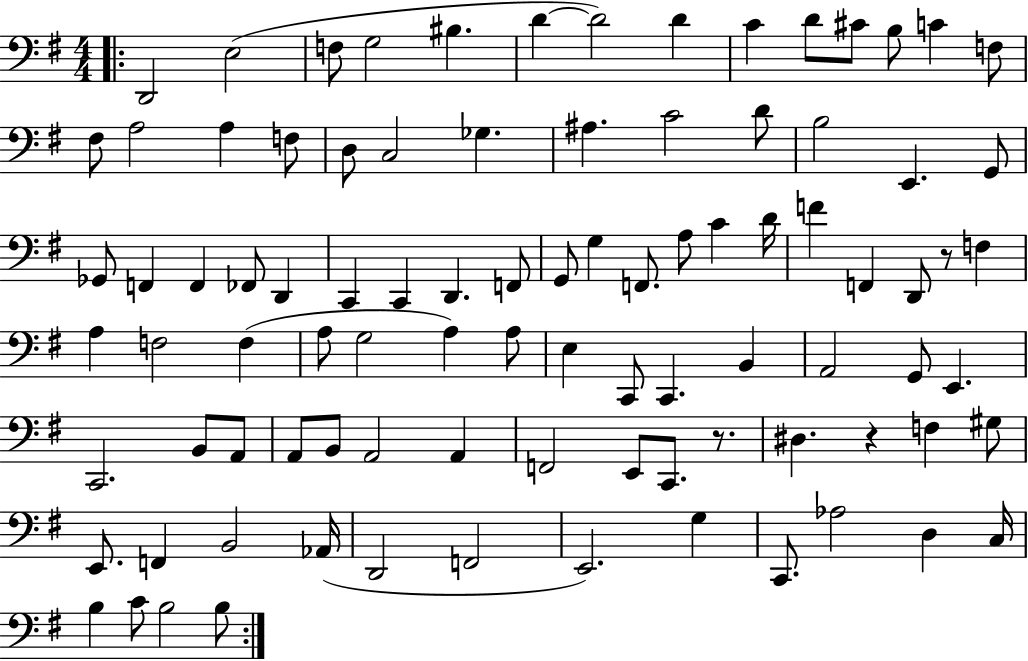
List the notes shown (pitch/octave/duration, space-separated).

D2/h E3/h F3/e G3/h B#3/q. D4/q D4/h D4/q C4/q D4/e C#4/e B3/e C4/q F3/e F#3/e A3/h A3/q F3/e D3/e C3/h Gb3/q. A#3/q. C4/h D4/e B3/h E2/q. G2/e Gb2/e F2/q F2/q Fb2/e D2/q C2/q C2/q D2/q. F2/e G2/e G3/q F2/e. A3/e C4/q D4/s F4/q F2/q D2/e R/e F3/q A3/q F3/h F3/q A3/e G3/h A3/q A3/e E3/q C2/e C2/q. B2/q A2/h G2/e E2/q. C2/h. B2/e A2/e A2/e B2/e A2/h A2/q F2/h E2/e C2/e. R/e. D#3/q. R/q F3/q G#3/e E2/e. F2/q B2/h Ab2/s D2/h F2/h E2/h. G3/q C2/e. Ab3/h D3/q C3/s B3/q C4/e B3/h B3/e